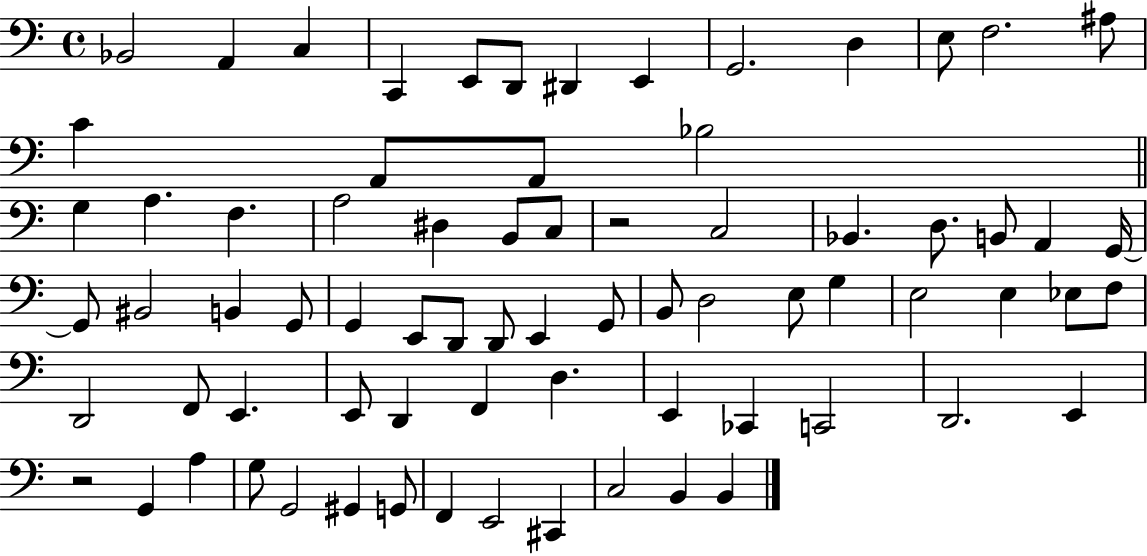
Bb2/h A2/q C3/q C2/q E2/e D2/e D#2/q E2/q G2/h. D3/q E3/e F3/h. A#3/e C4/q A2/e A2/e Bb3/h G3/q A3/q. F3/q. A3/h D#3/q B2/e C3/e R/h C3/h Bb2/q. D3/e. B2/e A2/q G2/s G2/e B#2/h B2/q G2/e G2/q E2/e D2/e D2/e E2/q G2/e B2/e D3/h E3/e G3/q E3/h E3/q Eb3/e F3/e D2/h F2/e E2/q. E2/e D2/q F2/q D3/q. E2/q Cb2/q C2/h D2/h. E2/q R/h G2/q A3/q G3/e G2/h G#2/q G2/e F2/q E2/h C#2/q C3/h B2/q B2/q